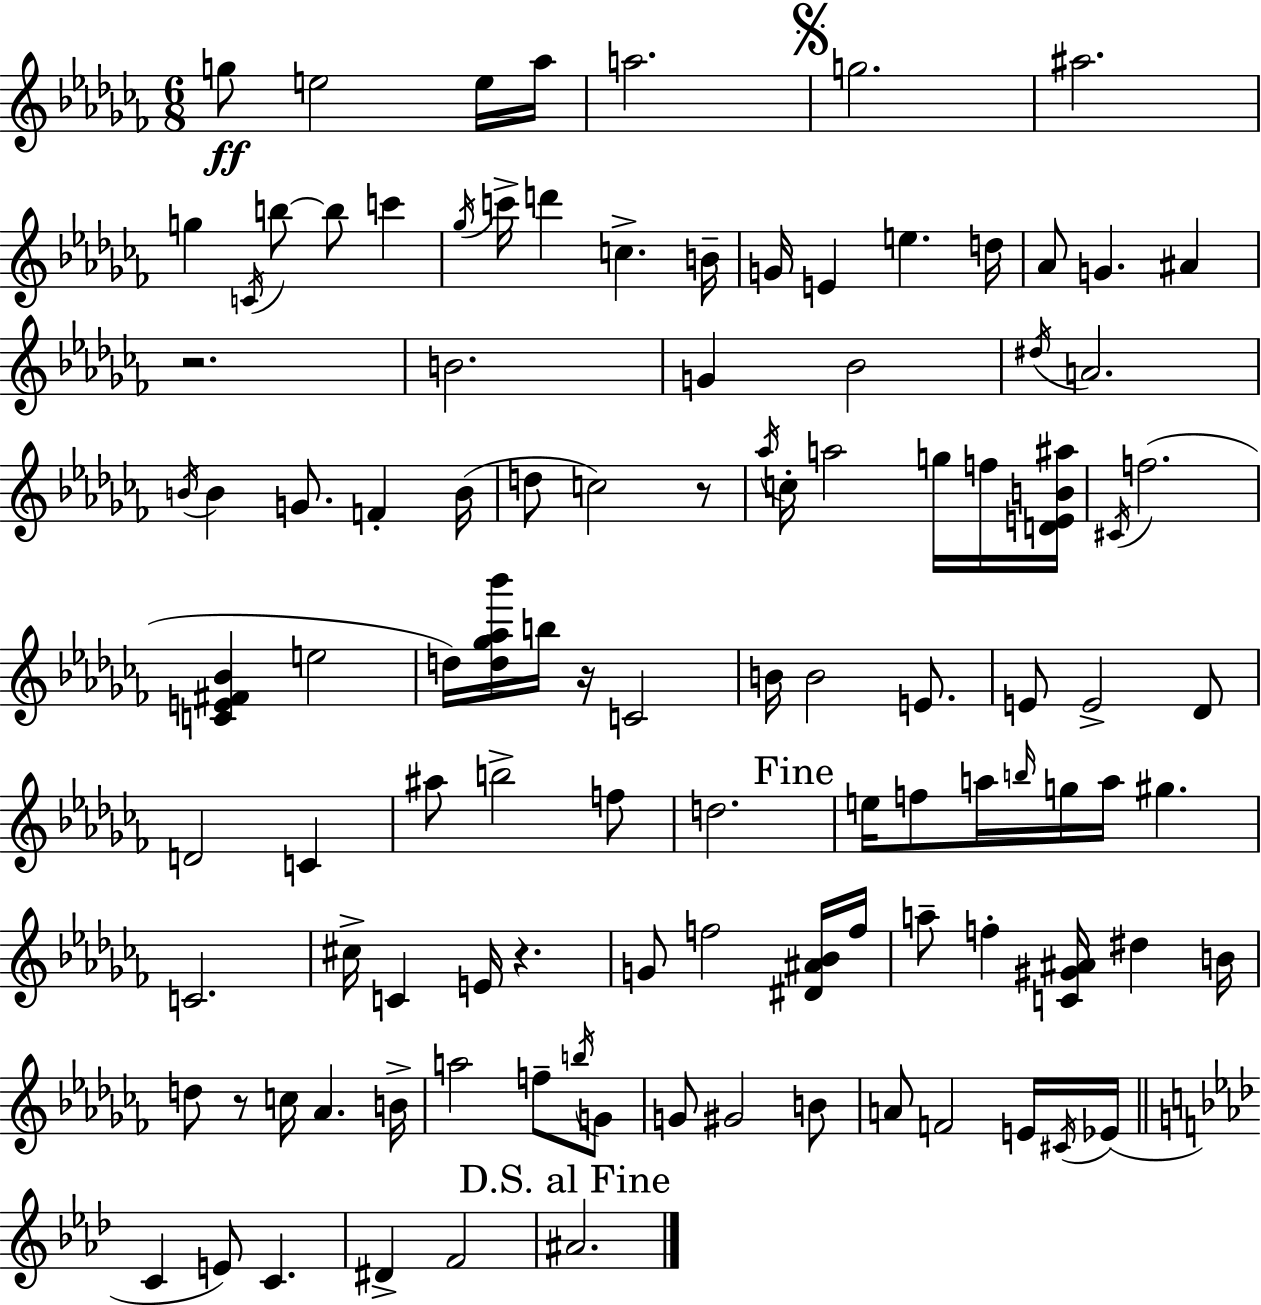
{
  \clef treble
  \numericTimeSignature
  \time 6/8
  \key aes \minor
  g''8\ff e''2 e''16 aes''16 | a''2. | \mark \markup { \musicglyph "scripts.segno" } g''2. | ais''2. | \break g''4 \acciaccatura { c'16 } b''8~ b''8 c'''4 | \acciaccatura { ges''16 } c'''16-> d'''4 c''4.-> b'16-- | g'16 e'4 e''4. d''16 | aes'8 g'4. ais'4 | \break r2. | b'2. | g'4 bes'2 | \acciaccatura { dis''16 } a'2. | \break \acciaccatura { b'16 } b'4 g'8. f'4-. b'16( | d''8 c''2) r8 | \acciaccatura { aes''16 } c''16-. a''2 g''16 f''16 <d' e' b' ais''>16 | \acciaccatura { cis'16 }( f''2. | \break <c' e' fis' bes'>4 e''2 | d''16) <d'' ges'' aes'' bes'''>16 b''16 r16 c'2 | b'16 b'2 e'8. | e'8 e'2-> des'8 | \break d'2 c'4 | ais''8 b''2-> f''8 | d''2. | \once \override Score.RehearsalMark.break-visibility = #begin-of-line-invisible \once \override Score.RehearsalMark.self-alignment-X = #RIGHT \mark "Fine" e''16 f''8 a''16 \grace { b''16 } g''16 a''16 gis''4. | \break c'2. | cis''16-> c'4 e'16 r4. | g'8 f''2 <dis' ais' bes'>16 f''16 | a''8-- f''4-. <c' gis' ais'>16 dis''4 b'16 | \break d''8 r8 c''16 aes'4. b'16-> | a''2 f''8-- \acciaccatura { b''16 } g'8 | g'8 gis'2 b'8 | a'8 f'2 e'16 \acciaccatura { cis'16 }( ees'16 | \break \bar "||" \break \key aes \major c'4 e'8) c'4. | dis'4-> f'2 | ais'2. | \once \override Score.RehearsalMark.break-visibility = #begin-of-line-invisible \once \override Score.RehearsalMark.self-alignment-X = #RIGHT \mark "D.S. al Fine" \bar "|."
}